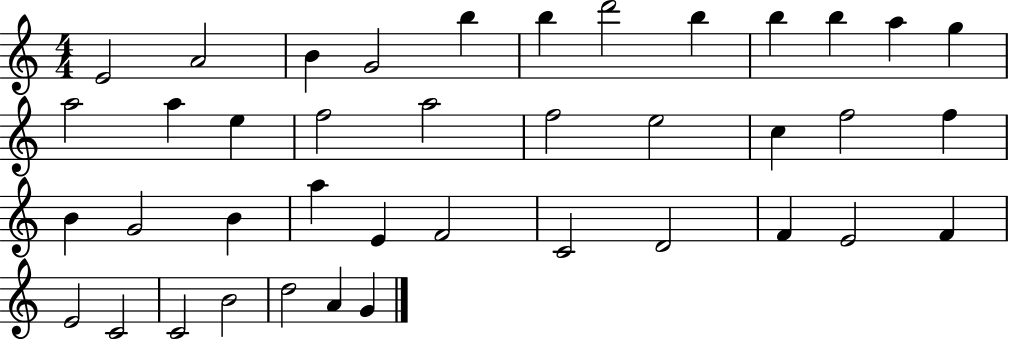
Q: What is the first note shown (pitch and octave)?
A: E4